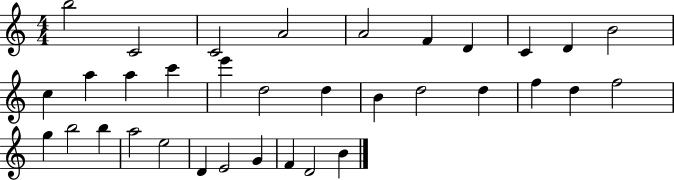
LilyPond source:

{
  \clef treble
  \numericTimeSignature
  \time 4/4
  \key c \major
  b''2 c'2 | c'2 a'2 | a'2 f'4 d'4 | c'4 d'4 b'2 | \break c''4 a''4 a''4 c'''4 | e'''4 d''2 d''4 | b'4 d''2 d''4 | f''4 d''4 f''2 | \break g''4 b''2 b''4 | a''2 e''2 | d'4 e'2 g'4 | f'4 d'2 b'4 | \break \bar "|."
}